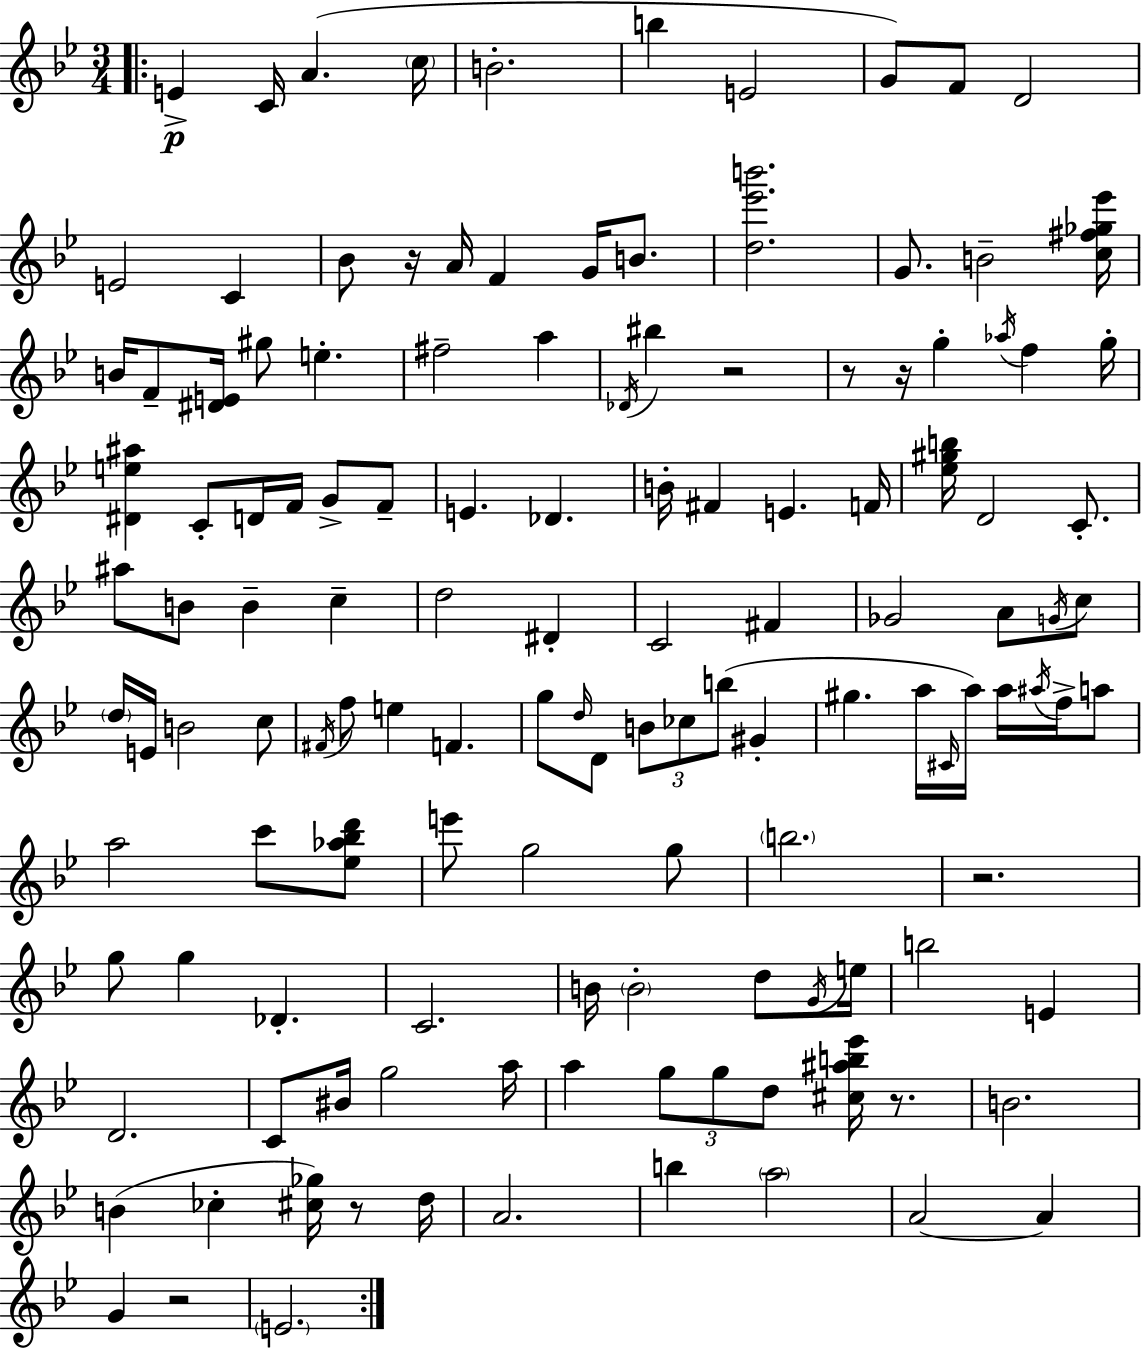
E4/q C4/s A4/q. C5/s B4/h. B5/q E4/h G4/e F4/e D4/h E4/h C4/q Bb4/e R/s A4/s F4/q G4/s B4/e. [D5,Eb6,B6]/h. G4/e. B4/h [C5,F#5,Gb5,Eb6]/s B4/s F4/e [D#4,E4]/s G#5/e E5/q. F#5/h A5/q {Db4/s} B#5/q R/h R/e R/s G5/q {Ab5/s} F5/q G5/s [D#4,E5,A#5]/q C4/e D4/s F4/s G4/e F4/e E4/q. Db4/q. B4/s F#4/q E4/q. F4/s [Eb5,G#5,B5]/s D4/h C4/e. A#5/e B4/e B4/q C5/q D5/h D#4/q C4/h F#4/q Gb4/h A4/e {G4/s} C5/e D5/s E4/s B4/h C5/e {F#4/s} F5/e E5/q F4/q. G5/e {D5/s} D4/e 3(B4/e Cb5/e B5/e) G#4/q G#5/q. A5/s {C#4/s} A5/s A5/s {A#5/s} F5/s A5/e A5/h C6/e [Eb5,Ab5,Bb5,D6]/e E6/e G5/h G5/e B5/h. R/h. G5/e G5/q Db4/q. C4/h. B4/s B4/h D5/e {G4/s} E5/s B5/h E4/q D4/h. C4/e B#4/s G5/h A5/s A5/q 3(G5/e G5/e D5/e) [C#5,A#5,B5,Eb6]/s R/e. B4/h. B4/q Cb5/q [C#5,Gb5]/s R/e D5/s A4/h. B5/q A5/h A4/h A4/q G4/q R/h E4/h.